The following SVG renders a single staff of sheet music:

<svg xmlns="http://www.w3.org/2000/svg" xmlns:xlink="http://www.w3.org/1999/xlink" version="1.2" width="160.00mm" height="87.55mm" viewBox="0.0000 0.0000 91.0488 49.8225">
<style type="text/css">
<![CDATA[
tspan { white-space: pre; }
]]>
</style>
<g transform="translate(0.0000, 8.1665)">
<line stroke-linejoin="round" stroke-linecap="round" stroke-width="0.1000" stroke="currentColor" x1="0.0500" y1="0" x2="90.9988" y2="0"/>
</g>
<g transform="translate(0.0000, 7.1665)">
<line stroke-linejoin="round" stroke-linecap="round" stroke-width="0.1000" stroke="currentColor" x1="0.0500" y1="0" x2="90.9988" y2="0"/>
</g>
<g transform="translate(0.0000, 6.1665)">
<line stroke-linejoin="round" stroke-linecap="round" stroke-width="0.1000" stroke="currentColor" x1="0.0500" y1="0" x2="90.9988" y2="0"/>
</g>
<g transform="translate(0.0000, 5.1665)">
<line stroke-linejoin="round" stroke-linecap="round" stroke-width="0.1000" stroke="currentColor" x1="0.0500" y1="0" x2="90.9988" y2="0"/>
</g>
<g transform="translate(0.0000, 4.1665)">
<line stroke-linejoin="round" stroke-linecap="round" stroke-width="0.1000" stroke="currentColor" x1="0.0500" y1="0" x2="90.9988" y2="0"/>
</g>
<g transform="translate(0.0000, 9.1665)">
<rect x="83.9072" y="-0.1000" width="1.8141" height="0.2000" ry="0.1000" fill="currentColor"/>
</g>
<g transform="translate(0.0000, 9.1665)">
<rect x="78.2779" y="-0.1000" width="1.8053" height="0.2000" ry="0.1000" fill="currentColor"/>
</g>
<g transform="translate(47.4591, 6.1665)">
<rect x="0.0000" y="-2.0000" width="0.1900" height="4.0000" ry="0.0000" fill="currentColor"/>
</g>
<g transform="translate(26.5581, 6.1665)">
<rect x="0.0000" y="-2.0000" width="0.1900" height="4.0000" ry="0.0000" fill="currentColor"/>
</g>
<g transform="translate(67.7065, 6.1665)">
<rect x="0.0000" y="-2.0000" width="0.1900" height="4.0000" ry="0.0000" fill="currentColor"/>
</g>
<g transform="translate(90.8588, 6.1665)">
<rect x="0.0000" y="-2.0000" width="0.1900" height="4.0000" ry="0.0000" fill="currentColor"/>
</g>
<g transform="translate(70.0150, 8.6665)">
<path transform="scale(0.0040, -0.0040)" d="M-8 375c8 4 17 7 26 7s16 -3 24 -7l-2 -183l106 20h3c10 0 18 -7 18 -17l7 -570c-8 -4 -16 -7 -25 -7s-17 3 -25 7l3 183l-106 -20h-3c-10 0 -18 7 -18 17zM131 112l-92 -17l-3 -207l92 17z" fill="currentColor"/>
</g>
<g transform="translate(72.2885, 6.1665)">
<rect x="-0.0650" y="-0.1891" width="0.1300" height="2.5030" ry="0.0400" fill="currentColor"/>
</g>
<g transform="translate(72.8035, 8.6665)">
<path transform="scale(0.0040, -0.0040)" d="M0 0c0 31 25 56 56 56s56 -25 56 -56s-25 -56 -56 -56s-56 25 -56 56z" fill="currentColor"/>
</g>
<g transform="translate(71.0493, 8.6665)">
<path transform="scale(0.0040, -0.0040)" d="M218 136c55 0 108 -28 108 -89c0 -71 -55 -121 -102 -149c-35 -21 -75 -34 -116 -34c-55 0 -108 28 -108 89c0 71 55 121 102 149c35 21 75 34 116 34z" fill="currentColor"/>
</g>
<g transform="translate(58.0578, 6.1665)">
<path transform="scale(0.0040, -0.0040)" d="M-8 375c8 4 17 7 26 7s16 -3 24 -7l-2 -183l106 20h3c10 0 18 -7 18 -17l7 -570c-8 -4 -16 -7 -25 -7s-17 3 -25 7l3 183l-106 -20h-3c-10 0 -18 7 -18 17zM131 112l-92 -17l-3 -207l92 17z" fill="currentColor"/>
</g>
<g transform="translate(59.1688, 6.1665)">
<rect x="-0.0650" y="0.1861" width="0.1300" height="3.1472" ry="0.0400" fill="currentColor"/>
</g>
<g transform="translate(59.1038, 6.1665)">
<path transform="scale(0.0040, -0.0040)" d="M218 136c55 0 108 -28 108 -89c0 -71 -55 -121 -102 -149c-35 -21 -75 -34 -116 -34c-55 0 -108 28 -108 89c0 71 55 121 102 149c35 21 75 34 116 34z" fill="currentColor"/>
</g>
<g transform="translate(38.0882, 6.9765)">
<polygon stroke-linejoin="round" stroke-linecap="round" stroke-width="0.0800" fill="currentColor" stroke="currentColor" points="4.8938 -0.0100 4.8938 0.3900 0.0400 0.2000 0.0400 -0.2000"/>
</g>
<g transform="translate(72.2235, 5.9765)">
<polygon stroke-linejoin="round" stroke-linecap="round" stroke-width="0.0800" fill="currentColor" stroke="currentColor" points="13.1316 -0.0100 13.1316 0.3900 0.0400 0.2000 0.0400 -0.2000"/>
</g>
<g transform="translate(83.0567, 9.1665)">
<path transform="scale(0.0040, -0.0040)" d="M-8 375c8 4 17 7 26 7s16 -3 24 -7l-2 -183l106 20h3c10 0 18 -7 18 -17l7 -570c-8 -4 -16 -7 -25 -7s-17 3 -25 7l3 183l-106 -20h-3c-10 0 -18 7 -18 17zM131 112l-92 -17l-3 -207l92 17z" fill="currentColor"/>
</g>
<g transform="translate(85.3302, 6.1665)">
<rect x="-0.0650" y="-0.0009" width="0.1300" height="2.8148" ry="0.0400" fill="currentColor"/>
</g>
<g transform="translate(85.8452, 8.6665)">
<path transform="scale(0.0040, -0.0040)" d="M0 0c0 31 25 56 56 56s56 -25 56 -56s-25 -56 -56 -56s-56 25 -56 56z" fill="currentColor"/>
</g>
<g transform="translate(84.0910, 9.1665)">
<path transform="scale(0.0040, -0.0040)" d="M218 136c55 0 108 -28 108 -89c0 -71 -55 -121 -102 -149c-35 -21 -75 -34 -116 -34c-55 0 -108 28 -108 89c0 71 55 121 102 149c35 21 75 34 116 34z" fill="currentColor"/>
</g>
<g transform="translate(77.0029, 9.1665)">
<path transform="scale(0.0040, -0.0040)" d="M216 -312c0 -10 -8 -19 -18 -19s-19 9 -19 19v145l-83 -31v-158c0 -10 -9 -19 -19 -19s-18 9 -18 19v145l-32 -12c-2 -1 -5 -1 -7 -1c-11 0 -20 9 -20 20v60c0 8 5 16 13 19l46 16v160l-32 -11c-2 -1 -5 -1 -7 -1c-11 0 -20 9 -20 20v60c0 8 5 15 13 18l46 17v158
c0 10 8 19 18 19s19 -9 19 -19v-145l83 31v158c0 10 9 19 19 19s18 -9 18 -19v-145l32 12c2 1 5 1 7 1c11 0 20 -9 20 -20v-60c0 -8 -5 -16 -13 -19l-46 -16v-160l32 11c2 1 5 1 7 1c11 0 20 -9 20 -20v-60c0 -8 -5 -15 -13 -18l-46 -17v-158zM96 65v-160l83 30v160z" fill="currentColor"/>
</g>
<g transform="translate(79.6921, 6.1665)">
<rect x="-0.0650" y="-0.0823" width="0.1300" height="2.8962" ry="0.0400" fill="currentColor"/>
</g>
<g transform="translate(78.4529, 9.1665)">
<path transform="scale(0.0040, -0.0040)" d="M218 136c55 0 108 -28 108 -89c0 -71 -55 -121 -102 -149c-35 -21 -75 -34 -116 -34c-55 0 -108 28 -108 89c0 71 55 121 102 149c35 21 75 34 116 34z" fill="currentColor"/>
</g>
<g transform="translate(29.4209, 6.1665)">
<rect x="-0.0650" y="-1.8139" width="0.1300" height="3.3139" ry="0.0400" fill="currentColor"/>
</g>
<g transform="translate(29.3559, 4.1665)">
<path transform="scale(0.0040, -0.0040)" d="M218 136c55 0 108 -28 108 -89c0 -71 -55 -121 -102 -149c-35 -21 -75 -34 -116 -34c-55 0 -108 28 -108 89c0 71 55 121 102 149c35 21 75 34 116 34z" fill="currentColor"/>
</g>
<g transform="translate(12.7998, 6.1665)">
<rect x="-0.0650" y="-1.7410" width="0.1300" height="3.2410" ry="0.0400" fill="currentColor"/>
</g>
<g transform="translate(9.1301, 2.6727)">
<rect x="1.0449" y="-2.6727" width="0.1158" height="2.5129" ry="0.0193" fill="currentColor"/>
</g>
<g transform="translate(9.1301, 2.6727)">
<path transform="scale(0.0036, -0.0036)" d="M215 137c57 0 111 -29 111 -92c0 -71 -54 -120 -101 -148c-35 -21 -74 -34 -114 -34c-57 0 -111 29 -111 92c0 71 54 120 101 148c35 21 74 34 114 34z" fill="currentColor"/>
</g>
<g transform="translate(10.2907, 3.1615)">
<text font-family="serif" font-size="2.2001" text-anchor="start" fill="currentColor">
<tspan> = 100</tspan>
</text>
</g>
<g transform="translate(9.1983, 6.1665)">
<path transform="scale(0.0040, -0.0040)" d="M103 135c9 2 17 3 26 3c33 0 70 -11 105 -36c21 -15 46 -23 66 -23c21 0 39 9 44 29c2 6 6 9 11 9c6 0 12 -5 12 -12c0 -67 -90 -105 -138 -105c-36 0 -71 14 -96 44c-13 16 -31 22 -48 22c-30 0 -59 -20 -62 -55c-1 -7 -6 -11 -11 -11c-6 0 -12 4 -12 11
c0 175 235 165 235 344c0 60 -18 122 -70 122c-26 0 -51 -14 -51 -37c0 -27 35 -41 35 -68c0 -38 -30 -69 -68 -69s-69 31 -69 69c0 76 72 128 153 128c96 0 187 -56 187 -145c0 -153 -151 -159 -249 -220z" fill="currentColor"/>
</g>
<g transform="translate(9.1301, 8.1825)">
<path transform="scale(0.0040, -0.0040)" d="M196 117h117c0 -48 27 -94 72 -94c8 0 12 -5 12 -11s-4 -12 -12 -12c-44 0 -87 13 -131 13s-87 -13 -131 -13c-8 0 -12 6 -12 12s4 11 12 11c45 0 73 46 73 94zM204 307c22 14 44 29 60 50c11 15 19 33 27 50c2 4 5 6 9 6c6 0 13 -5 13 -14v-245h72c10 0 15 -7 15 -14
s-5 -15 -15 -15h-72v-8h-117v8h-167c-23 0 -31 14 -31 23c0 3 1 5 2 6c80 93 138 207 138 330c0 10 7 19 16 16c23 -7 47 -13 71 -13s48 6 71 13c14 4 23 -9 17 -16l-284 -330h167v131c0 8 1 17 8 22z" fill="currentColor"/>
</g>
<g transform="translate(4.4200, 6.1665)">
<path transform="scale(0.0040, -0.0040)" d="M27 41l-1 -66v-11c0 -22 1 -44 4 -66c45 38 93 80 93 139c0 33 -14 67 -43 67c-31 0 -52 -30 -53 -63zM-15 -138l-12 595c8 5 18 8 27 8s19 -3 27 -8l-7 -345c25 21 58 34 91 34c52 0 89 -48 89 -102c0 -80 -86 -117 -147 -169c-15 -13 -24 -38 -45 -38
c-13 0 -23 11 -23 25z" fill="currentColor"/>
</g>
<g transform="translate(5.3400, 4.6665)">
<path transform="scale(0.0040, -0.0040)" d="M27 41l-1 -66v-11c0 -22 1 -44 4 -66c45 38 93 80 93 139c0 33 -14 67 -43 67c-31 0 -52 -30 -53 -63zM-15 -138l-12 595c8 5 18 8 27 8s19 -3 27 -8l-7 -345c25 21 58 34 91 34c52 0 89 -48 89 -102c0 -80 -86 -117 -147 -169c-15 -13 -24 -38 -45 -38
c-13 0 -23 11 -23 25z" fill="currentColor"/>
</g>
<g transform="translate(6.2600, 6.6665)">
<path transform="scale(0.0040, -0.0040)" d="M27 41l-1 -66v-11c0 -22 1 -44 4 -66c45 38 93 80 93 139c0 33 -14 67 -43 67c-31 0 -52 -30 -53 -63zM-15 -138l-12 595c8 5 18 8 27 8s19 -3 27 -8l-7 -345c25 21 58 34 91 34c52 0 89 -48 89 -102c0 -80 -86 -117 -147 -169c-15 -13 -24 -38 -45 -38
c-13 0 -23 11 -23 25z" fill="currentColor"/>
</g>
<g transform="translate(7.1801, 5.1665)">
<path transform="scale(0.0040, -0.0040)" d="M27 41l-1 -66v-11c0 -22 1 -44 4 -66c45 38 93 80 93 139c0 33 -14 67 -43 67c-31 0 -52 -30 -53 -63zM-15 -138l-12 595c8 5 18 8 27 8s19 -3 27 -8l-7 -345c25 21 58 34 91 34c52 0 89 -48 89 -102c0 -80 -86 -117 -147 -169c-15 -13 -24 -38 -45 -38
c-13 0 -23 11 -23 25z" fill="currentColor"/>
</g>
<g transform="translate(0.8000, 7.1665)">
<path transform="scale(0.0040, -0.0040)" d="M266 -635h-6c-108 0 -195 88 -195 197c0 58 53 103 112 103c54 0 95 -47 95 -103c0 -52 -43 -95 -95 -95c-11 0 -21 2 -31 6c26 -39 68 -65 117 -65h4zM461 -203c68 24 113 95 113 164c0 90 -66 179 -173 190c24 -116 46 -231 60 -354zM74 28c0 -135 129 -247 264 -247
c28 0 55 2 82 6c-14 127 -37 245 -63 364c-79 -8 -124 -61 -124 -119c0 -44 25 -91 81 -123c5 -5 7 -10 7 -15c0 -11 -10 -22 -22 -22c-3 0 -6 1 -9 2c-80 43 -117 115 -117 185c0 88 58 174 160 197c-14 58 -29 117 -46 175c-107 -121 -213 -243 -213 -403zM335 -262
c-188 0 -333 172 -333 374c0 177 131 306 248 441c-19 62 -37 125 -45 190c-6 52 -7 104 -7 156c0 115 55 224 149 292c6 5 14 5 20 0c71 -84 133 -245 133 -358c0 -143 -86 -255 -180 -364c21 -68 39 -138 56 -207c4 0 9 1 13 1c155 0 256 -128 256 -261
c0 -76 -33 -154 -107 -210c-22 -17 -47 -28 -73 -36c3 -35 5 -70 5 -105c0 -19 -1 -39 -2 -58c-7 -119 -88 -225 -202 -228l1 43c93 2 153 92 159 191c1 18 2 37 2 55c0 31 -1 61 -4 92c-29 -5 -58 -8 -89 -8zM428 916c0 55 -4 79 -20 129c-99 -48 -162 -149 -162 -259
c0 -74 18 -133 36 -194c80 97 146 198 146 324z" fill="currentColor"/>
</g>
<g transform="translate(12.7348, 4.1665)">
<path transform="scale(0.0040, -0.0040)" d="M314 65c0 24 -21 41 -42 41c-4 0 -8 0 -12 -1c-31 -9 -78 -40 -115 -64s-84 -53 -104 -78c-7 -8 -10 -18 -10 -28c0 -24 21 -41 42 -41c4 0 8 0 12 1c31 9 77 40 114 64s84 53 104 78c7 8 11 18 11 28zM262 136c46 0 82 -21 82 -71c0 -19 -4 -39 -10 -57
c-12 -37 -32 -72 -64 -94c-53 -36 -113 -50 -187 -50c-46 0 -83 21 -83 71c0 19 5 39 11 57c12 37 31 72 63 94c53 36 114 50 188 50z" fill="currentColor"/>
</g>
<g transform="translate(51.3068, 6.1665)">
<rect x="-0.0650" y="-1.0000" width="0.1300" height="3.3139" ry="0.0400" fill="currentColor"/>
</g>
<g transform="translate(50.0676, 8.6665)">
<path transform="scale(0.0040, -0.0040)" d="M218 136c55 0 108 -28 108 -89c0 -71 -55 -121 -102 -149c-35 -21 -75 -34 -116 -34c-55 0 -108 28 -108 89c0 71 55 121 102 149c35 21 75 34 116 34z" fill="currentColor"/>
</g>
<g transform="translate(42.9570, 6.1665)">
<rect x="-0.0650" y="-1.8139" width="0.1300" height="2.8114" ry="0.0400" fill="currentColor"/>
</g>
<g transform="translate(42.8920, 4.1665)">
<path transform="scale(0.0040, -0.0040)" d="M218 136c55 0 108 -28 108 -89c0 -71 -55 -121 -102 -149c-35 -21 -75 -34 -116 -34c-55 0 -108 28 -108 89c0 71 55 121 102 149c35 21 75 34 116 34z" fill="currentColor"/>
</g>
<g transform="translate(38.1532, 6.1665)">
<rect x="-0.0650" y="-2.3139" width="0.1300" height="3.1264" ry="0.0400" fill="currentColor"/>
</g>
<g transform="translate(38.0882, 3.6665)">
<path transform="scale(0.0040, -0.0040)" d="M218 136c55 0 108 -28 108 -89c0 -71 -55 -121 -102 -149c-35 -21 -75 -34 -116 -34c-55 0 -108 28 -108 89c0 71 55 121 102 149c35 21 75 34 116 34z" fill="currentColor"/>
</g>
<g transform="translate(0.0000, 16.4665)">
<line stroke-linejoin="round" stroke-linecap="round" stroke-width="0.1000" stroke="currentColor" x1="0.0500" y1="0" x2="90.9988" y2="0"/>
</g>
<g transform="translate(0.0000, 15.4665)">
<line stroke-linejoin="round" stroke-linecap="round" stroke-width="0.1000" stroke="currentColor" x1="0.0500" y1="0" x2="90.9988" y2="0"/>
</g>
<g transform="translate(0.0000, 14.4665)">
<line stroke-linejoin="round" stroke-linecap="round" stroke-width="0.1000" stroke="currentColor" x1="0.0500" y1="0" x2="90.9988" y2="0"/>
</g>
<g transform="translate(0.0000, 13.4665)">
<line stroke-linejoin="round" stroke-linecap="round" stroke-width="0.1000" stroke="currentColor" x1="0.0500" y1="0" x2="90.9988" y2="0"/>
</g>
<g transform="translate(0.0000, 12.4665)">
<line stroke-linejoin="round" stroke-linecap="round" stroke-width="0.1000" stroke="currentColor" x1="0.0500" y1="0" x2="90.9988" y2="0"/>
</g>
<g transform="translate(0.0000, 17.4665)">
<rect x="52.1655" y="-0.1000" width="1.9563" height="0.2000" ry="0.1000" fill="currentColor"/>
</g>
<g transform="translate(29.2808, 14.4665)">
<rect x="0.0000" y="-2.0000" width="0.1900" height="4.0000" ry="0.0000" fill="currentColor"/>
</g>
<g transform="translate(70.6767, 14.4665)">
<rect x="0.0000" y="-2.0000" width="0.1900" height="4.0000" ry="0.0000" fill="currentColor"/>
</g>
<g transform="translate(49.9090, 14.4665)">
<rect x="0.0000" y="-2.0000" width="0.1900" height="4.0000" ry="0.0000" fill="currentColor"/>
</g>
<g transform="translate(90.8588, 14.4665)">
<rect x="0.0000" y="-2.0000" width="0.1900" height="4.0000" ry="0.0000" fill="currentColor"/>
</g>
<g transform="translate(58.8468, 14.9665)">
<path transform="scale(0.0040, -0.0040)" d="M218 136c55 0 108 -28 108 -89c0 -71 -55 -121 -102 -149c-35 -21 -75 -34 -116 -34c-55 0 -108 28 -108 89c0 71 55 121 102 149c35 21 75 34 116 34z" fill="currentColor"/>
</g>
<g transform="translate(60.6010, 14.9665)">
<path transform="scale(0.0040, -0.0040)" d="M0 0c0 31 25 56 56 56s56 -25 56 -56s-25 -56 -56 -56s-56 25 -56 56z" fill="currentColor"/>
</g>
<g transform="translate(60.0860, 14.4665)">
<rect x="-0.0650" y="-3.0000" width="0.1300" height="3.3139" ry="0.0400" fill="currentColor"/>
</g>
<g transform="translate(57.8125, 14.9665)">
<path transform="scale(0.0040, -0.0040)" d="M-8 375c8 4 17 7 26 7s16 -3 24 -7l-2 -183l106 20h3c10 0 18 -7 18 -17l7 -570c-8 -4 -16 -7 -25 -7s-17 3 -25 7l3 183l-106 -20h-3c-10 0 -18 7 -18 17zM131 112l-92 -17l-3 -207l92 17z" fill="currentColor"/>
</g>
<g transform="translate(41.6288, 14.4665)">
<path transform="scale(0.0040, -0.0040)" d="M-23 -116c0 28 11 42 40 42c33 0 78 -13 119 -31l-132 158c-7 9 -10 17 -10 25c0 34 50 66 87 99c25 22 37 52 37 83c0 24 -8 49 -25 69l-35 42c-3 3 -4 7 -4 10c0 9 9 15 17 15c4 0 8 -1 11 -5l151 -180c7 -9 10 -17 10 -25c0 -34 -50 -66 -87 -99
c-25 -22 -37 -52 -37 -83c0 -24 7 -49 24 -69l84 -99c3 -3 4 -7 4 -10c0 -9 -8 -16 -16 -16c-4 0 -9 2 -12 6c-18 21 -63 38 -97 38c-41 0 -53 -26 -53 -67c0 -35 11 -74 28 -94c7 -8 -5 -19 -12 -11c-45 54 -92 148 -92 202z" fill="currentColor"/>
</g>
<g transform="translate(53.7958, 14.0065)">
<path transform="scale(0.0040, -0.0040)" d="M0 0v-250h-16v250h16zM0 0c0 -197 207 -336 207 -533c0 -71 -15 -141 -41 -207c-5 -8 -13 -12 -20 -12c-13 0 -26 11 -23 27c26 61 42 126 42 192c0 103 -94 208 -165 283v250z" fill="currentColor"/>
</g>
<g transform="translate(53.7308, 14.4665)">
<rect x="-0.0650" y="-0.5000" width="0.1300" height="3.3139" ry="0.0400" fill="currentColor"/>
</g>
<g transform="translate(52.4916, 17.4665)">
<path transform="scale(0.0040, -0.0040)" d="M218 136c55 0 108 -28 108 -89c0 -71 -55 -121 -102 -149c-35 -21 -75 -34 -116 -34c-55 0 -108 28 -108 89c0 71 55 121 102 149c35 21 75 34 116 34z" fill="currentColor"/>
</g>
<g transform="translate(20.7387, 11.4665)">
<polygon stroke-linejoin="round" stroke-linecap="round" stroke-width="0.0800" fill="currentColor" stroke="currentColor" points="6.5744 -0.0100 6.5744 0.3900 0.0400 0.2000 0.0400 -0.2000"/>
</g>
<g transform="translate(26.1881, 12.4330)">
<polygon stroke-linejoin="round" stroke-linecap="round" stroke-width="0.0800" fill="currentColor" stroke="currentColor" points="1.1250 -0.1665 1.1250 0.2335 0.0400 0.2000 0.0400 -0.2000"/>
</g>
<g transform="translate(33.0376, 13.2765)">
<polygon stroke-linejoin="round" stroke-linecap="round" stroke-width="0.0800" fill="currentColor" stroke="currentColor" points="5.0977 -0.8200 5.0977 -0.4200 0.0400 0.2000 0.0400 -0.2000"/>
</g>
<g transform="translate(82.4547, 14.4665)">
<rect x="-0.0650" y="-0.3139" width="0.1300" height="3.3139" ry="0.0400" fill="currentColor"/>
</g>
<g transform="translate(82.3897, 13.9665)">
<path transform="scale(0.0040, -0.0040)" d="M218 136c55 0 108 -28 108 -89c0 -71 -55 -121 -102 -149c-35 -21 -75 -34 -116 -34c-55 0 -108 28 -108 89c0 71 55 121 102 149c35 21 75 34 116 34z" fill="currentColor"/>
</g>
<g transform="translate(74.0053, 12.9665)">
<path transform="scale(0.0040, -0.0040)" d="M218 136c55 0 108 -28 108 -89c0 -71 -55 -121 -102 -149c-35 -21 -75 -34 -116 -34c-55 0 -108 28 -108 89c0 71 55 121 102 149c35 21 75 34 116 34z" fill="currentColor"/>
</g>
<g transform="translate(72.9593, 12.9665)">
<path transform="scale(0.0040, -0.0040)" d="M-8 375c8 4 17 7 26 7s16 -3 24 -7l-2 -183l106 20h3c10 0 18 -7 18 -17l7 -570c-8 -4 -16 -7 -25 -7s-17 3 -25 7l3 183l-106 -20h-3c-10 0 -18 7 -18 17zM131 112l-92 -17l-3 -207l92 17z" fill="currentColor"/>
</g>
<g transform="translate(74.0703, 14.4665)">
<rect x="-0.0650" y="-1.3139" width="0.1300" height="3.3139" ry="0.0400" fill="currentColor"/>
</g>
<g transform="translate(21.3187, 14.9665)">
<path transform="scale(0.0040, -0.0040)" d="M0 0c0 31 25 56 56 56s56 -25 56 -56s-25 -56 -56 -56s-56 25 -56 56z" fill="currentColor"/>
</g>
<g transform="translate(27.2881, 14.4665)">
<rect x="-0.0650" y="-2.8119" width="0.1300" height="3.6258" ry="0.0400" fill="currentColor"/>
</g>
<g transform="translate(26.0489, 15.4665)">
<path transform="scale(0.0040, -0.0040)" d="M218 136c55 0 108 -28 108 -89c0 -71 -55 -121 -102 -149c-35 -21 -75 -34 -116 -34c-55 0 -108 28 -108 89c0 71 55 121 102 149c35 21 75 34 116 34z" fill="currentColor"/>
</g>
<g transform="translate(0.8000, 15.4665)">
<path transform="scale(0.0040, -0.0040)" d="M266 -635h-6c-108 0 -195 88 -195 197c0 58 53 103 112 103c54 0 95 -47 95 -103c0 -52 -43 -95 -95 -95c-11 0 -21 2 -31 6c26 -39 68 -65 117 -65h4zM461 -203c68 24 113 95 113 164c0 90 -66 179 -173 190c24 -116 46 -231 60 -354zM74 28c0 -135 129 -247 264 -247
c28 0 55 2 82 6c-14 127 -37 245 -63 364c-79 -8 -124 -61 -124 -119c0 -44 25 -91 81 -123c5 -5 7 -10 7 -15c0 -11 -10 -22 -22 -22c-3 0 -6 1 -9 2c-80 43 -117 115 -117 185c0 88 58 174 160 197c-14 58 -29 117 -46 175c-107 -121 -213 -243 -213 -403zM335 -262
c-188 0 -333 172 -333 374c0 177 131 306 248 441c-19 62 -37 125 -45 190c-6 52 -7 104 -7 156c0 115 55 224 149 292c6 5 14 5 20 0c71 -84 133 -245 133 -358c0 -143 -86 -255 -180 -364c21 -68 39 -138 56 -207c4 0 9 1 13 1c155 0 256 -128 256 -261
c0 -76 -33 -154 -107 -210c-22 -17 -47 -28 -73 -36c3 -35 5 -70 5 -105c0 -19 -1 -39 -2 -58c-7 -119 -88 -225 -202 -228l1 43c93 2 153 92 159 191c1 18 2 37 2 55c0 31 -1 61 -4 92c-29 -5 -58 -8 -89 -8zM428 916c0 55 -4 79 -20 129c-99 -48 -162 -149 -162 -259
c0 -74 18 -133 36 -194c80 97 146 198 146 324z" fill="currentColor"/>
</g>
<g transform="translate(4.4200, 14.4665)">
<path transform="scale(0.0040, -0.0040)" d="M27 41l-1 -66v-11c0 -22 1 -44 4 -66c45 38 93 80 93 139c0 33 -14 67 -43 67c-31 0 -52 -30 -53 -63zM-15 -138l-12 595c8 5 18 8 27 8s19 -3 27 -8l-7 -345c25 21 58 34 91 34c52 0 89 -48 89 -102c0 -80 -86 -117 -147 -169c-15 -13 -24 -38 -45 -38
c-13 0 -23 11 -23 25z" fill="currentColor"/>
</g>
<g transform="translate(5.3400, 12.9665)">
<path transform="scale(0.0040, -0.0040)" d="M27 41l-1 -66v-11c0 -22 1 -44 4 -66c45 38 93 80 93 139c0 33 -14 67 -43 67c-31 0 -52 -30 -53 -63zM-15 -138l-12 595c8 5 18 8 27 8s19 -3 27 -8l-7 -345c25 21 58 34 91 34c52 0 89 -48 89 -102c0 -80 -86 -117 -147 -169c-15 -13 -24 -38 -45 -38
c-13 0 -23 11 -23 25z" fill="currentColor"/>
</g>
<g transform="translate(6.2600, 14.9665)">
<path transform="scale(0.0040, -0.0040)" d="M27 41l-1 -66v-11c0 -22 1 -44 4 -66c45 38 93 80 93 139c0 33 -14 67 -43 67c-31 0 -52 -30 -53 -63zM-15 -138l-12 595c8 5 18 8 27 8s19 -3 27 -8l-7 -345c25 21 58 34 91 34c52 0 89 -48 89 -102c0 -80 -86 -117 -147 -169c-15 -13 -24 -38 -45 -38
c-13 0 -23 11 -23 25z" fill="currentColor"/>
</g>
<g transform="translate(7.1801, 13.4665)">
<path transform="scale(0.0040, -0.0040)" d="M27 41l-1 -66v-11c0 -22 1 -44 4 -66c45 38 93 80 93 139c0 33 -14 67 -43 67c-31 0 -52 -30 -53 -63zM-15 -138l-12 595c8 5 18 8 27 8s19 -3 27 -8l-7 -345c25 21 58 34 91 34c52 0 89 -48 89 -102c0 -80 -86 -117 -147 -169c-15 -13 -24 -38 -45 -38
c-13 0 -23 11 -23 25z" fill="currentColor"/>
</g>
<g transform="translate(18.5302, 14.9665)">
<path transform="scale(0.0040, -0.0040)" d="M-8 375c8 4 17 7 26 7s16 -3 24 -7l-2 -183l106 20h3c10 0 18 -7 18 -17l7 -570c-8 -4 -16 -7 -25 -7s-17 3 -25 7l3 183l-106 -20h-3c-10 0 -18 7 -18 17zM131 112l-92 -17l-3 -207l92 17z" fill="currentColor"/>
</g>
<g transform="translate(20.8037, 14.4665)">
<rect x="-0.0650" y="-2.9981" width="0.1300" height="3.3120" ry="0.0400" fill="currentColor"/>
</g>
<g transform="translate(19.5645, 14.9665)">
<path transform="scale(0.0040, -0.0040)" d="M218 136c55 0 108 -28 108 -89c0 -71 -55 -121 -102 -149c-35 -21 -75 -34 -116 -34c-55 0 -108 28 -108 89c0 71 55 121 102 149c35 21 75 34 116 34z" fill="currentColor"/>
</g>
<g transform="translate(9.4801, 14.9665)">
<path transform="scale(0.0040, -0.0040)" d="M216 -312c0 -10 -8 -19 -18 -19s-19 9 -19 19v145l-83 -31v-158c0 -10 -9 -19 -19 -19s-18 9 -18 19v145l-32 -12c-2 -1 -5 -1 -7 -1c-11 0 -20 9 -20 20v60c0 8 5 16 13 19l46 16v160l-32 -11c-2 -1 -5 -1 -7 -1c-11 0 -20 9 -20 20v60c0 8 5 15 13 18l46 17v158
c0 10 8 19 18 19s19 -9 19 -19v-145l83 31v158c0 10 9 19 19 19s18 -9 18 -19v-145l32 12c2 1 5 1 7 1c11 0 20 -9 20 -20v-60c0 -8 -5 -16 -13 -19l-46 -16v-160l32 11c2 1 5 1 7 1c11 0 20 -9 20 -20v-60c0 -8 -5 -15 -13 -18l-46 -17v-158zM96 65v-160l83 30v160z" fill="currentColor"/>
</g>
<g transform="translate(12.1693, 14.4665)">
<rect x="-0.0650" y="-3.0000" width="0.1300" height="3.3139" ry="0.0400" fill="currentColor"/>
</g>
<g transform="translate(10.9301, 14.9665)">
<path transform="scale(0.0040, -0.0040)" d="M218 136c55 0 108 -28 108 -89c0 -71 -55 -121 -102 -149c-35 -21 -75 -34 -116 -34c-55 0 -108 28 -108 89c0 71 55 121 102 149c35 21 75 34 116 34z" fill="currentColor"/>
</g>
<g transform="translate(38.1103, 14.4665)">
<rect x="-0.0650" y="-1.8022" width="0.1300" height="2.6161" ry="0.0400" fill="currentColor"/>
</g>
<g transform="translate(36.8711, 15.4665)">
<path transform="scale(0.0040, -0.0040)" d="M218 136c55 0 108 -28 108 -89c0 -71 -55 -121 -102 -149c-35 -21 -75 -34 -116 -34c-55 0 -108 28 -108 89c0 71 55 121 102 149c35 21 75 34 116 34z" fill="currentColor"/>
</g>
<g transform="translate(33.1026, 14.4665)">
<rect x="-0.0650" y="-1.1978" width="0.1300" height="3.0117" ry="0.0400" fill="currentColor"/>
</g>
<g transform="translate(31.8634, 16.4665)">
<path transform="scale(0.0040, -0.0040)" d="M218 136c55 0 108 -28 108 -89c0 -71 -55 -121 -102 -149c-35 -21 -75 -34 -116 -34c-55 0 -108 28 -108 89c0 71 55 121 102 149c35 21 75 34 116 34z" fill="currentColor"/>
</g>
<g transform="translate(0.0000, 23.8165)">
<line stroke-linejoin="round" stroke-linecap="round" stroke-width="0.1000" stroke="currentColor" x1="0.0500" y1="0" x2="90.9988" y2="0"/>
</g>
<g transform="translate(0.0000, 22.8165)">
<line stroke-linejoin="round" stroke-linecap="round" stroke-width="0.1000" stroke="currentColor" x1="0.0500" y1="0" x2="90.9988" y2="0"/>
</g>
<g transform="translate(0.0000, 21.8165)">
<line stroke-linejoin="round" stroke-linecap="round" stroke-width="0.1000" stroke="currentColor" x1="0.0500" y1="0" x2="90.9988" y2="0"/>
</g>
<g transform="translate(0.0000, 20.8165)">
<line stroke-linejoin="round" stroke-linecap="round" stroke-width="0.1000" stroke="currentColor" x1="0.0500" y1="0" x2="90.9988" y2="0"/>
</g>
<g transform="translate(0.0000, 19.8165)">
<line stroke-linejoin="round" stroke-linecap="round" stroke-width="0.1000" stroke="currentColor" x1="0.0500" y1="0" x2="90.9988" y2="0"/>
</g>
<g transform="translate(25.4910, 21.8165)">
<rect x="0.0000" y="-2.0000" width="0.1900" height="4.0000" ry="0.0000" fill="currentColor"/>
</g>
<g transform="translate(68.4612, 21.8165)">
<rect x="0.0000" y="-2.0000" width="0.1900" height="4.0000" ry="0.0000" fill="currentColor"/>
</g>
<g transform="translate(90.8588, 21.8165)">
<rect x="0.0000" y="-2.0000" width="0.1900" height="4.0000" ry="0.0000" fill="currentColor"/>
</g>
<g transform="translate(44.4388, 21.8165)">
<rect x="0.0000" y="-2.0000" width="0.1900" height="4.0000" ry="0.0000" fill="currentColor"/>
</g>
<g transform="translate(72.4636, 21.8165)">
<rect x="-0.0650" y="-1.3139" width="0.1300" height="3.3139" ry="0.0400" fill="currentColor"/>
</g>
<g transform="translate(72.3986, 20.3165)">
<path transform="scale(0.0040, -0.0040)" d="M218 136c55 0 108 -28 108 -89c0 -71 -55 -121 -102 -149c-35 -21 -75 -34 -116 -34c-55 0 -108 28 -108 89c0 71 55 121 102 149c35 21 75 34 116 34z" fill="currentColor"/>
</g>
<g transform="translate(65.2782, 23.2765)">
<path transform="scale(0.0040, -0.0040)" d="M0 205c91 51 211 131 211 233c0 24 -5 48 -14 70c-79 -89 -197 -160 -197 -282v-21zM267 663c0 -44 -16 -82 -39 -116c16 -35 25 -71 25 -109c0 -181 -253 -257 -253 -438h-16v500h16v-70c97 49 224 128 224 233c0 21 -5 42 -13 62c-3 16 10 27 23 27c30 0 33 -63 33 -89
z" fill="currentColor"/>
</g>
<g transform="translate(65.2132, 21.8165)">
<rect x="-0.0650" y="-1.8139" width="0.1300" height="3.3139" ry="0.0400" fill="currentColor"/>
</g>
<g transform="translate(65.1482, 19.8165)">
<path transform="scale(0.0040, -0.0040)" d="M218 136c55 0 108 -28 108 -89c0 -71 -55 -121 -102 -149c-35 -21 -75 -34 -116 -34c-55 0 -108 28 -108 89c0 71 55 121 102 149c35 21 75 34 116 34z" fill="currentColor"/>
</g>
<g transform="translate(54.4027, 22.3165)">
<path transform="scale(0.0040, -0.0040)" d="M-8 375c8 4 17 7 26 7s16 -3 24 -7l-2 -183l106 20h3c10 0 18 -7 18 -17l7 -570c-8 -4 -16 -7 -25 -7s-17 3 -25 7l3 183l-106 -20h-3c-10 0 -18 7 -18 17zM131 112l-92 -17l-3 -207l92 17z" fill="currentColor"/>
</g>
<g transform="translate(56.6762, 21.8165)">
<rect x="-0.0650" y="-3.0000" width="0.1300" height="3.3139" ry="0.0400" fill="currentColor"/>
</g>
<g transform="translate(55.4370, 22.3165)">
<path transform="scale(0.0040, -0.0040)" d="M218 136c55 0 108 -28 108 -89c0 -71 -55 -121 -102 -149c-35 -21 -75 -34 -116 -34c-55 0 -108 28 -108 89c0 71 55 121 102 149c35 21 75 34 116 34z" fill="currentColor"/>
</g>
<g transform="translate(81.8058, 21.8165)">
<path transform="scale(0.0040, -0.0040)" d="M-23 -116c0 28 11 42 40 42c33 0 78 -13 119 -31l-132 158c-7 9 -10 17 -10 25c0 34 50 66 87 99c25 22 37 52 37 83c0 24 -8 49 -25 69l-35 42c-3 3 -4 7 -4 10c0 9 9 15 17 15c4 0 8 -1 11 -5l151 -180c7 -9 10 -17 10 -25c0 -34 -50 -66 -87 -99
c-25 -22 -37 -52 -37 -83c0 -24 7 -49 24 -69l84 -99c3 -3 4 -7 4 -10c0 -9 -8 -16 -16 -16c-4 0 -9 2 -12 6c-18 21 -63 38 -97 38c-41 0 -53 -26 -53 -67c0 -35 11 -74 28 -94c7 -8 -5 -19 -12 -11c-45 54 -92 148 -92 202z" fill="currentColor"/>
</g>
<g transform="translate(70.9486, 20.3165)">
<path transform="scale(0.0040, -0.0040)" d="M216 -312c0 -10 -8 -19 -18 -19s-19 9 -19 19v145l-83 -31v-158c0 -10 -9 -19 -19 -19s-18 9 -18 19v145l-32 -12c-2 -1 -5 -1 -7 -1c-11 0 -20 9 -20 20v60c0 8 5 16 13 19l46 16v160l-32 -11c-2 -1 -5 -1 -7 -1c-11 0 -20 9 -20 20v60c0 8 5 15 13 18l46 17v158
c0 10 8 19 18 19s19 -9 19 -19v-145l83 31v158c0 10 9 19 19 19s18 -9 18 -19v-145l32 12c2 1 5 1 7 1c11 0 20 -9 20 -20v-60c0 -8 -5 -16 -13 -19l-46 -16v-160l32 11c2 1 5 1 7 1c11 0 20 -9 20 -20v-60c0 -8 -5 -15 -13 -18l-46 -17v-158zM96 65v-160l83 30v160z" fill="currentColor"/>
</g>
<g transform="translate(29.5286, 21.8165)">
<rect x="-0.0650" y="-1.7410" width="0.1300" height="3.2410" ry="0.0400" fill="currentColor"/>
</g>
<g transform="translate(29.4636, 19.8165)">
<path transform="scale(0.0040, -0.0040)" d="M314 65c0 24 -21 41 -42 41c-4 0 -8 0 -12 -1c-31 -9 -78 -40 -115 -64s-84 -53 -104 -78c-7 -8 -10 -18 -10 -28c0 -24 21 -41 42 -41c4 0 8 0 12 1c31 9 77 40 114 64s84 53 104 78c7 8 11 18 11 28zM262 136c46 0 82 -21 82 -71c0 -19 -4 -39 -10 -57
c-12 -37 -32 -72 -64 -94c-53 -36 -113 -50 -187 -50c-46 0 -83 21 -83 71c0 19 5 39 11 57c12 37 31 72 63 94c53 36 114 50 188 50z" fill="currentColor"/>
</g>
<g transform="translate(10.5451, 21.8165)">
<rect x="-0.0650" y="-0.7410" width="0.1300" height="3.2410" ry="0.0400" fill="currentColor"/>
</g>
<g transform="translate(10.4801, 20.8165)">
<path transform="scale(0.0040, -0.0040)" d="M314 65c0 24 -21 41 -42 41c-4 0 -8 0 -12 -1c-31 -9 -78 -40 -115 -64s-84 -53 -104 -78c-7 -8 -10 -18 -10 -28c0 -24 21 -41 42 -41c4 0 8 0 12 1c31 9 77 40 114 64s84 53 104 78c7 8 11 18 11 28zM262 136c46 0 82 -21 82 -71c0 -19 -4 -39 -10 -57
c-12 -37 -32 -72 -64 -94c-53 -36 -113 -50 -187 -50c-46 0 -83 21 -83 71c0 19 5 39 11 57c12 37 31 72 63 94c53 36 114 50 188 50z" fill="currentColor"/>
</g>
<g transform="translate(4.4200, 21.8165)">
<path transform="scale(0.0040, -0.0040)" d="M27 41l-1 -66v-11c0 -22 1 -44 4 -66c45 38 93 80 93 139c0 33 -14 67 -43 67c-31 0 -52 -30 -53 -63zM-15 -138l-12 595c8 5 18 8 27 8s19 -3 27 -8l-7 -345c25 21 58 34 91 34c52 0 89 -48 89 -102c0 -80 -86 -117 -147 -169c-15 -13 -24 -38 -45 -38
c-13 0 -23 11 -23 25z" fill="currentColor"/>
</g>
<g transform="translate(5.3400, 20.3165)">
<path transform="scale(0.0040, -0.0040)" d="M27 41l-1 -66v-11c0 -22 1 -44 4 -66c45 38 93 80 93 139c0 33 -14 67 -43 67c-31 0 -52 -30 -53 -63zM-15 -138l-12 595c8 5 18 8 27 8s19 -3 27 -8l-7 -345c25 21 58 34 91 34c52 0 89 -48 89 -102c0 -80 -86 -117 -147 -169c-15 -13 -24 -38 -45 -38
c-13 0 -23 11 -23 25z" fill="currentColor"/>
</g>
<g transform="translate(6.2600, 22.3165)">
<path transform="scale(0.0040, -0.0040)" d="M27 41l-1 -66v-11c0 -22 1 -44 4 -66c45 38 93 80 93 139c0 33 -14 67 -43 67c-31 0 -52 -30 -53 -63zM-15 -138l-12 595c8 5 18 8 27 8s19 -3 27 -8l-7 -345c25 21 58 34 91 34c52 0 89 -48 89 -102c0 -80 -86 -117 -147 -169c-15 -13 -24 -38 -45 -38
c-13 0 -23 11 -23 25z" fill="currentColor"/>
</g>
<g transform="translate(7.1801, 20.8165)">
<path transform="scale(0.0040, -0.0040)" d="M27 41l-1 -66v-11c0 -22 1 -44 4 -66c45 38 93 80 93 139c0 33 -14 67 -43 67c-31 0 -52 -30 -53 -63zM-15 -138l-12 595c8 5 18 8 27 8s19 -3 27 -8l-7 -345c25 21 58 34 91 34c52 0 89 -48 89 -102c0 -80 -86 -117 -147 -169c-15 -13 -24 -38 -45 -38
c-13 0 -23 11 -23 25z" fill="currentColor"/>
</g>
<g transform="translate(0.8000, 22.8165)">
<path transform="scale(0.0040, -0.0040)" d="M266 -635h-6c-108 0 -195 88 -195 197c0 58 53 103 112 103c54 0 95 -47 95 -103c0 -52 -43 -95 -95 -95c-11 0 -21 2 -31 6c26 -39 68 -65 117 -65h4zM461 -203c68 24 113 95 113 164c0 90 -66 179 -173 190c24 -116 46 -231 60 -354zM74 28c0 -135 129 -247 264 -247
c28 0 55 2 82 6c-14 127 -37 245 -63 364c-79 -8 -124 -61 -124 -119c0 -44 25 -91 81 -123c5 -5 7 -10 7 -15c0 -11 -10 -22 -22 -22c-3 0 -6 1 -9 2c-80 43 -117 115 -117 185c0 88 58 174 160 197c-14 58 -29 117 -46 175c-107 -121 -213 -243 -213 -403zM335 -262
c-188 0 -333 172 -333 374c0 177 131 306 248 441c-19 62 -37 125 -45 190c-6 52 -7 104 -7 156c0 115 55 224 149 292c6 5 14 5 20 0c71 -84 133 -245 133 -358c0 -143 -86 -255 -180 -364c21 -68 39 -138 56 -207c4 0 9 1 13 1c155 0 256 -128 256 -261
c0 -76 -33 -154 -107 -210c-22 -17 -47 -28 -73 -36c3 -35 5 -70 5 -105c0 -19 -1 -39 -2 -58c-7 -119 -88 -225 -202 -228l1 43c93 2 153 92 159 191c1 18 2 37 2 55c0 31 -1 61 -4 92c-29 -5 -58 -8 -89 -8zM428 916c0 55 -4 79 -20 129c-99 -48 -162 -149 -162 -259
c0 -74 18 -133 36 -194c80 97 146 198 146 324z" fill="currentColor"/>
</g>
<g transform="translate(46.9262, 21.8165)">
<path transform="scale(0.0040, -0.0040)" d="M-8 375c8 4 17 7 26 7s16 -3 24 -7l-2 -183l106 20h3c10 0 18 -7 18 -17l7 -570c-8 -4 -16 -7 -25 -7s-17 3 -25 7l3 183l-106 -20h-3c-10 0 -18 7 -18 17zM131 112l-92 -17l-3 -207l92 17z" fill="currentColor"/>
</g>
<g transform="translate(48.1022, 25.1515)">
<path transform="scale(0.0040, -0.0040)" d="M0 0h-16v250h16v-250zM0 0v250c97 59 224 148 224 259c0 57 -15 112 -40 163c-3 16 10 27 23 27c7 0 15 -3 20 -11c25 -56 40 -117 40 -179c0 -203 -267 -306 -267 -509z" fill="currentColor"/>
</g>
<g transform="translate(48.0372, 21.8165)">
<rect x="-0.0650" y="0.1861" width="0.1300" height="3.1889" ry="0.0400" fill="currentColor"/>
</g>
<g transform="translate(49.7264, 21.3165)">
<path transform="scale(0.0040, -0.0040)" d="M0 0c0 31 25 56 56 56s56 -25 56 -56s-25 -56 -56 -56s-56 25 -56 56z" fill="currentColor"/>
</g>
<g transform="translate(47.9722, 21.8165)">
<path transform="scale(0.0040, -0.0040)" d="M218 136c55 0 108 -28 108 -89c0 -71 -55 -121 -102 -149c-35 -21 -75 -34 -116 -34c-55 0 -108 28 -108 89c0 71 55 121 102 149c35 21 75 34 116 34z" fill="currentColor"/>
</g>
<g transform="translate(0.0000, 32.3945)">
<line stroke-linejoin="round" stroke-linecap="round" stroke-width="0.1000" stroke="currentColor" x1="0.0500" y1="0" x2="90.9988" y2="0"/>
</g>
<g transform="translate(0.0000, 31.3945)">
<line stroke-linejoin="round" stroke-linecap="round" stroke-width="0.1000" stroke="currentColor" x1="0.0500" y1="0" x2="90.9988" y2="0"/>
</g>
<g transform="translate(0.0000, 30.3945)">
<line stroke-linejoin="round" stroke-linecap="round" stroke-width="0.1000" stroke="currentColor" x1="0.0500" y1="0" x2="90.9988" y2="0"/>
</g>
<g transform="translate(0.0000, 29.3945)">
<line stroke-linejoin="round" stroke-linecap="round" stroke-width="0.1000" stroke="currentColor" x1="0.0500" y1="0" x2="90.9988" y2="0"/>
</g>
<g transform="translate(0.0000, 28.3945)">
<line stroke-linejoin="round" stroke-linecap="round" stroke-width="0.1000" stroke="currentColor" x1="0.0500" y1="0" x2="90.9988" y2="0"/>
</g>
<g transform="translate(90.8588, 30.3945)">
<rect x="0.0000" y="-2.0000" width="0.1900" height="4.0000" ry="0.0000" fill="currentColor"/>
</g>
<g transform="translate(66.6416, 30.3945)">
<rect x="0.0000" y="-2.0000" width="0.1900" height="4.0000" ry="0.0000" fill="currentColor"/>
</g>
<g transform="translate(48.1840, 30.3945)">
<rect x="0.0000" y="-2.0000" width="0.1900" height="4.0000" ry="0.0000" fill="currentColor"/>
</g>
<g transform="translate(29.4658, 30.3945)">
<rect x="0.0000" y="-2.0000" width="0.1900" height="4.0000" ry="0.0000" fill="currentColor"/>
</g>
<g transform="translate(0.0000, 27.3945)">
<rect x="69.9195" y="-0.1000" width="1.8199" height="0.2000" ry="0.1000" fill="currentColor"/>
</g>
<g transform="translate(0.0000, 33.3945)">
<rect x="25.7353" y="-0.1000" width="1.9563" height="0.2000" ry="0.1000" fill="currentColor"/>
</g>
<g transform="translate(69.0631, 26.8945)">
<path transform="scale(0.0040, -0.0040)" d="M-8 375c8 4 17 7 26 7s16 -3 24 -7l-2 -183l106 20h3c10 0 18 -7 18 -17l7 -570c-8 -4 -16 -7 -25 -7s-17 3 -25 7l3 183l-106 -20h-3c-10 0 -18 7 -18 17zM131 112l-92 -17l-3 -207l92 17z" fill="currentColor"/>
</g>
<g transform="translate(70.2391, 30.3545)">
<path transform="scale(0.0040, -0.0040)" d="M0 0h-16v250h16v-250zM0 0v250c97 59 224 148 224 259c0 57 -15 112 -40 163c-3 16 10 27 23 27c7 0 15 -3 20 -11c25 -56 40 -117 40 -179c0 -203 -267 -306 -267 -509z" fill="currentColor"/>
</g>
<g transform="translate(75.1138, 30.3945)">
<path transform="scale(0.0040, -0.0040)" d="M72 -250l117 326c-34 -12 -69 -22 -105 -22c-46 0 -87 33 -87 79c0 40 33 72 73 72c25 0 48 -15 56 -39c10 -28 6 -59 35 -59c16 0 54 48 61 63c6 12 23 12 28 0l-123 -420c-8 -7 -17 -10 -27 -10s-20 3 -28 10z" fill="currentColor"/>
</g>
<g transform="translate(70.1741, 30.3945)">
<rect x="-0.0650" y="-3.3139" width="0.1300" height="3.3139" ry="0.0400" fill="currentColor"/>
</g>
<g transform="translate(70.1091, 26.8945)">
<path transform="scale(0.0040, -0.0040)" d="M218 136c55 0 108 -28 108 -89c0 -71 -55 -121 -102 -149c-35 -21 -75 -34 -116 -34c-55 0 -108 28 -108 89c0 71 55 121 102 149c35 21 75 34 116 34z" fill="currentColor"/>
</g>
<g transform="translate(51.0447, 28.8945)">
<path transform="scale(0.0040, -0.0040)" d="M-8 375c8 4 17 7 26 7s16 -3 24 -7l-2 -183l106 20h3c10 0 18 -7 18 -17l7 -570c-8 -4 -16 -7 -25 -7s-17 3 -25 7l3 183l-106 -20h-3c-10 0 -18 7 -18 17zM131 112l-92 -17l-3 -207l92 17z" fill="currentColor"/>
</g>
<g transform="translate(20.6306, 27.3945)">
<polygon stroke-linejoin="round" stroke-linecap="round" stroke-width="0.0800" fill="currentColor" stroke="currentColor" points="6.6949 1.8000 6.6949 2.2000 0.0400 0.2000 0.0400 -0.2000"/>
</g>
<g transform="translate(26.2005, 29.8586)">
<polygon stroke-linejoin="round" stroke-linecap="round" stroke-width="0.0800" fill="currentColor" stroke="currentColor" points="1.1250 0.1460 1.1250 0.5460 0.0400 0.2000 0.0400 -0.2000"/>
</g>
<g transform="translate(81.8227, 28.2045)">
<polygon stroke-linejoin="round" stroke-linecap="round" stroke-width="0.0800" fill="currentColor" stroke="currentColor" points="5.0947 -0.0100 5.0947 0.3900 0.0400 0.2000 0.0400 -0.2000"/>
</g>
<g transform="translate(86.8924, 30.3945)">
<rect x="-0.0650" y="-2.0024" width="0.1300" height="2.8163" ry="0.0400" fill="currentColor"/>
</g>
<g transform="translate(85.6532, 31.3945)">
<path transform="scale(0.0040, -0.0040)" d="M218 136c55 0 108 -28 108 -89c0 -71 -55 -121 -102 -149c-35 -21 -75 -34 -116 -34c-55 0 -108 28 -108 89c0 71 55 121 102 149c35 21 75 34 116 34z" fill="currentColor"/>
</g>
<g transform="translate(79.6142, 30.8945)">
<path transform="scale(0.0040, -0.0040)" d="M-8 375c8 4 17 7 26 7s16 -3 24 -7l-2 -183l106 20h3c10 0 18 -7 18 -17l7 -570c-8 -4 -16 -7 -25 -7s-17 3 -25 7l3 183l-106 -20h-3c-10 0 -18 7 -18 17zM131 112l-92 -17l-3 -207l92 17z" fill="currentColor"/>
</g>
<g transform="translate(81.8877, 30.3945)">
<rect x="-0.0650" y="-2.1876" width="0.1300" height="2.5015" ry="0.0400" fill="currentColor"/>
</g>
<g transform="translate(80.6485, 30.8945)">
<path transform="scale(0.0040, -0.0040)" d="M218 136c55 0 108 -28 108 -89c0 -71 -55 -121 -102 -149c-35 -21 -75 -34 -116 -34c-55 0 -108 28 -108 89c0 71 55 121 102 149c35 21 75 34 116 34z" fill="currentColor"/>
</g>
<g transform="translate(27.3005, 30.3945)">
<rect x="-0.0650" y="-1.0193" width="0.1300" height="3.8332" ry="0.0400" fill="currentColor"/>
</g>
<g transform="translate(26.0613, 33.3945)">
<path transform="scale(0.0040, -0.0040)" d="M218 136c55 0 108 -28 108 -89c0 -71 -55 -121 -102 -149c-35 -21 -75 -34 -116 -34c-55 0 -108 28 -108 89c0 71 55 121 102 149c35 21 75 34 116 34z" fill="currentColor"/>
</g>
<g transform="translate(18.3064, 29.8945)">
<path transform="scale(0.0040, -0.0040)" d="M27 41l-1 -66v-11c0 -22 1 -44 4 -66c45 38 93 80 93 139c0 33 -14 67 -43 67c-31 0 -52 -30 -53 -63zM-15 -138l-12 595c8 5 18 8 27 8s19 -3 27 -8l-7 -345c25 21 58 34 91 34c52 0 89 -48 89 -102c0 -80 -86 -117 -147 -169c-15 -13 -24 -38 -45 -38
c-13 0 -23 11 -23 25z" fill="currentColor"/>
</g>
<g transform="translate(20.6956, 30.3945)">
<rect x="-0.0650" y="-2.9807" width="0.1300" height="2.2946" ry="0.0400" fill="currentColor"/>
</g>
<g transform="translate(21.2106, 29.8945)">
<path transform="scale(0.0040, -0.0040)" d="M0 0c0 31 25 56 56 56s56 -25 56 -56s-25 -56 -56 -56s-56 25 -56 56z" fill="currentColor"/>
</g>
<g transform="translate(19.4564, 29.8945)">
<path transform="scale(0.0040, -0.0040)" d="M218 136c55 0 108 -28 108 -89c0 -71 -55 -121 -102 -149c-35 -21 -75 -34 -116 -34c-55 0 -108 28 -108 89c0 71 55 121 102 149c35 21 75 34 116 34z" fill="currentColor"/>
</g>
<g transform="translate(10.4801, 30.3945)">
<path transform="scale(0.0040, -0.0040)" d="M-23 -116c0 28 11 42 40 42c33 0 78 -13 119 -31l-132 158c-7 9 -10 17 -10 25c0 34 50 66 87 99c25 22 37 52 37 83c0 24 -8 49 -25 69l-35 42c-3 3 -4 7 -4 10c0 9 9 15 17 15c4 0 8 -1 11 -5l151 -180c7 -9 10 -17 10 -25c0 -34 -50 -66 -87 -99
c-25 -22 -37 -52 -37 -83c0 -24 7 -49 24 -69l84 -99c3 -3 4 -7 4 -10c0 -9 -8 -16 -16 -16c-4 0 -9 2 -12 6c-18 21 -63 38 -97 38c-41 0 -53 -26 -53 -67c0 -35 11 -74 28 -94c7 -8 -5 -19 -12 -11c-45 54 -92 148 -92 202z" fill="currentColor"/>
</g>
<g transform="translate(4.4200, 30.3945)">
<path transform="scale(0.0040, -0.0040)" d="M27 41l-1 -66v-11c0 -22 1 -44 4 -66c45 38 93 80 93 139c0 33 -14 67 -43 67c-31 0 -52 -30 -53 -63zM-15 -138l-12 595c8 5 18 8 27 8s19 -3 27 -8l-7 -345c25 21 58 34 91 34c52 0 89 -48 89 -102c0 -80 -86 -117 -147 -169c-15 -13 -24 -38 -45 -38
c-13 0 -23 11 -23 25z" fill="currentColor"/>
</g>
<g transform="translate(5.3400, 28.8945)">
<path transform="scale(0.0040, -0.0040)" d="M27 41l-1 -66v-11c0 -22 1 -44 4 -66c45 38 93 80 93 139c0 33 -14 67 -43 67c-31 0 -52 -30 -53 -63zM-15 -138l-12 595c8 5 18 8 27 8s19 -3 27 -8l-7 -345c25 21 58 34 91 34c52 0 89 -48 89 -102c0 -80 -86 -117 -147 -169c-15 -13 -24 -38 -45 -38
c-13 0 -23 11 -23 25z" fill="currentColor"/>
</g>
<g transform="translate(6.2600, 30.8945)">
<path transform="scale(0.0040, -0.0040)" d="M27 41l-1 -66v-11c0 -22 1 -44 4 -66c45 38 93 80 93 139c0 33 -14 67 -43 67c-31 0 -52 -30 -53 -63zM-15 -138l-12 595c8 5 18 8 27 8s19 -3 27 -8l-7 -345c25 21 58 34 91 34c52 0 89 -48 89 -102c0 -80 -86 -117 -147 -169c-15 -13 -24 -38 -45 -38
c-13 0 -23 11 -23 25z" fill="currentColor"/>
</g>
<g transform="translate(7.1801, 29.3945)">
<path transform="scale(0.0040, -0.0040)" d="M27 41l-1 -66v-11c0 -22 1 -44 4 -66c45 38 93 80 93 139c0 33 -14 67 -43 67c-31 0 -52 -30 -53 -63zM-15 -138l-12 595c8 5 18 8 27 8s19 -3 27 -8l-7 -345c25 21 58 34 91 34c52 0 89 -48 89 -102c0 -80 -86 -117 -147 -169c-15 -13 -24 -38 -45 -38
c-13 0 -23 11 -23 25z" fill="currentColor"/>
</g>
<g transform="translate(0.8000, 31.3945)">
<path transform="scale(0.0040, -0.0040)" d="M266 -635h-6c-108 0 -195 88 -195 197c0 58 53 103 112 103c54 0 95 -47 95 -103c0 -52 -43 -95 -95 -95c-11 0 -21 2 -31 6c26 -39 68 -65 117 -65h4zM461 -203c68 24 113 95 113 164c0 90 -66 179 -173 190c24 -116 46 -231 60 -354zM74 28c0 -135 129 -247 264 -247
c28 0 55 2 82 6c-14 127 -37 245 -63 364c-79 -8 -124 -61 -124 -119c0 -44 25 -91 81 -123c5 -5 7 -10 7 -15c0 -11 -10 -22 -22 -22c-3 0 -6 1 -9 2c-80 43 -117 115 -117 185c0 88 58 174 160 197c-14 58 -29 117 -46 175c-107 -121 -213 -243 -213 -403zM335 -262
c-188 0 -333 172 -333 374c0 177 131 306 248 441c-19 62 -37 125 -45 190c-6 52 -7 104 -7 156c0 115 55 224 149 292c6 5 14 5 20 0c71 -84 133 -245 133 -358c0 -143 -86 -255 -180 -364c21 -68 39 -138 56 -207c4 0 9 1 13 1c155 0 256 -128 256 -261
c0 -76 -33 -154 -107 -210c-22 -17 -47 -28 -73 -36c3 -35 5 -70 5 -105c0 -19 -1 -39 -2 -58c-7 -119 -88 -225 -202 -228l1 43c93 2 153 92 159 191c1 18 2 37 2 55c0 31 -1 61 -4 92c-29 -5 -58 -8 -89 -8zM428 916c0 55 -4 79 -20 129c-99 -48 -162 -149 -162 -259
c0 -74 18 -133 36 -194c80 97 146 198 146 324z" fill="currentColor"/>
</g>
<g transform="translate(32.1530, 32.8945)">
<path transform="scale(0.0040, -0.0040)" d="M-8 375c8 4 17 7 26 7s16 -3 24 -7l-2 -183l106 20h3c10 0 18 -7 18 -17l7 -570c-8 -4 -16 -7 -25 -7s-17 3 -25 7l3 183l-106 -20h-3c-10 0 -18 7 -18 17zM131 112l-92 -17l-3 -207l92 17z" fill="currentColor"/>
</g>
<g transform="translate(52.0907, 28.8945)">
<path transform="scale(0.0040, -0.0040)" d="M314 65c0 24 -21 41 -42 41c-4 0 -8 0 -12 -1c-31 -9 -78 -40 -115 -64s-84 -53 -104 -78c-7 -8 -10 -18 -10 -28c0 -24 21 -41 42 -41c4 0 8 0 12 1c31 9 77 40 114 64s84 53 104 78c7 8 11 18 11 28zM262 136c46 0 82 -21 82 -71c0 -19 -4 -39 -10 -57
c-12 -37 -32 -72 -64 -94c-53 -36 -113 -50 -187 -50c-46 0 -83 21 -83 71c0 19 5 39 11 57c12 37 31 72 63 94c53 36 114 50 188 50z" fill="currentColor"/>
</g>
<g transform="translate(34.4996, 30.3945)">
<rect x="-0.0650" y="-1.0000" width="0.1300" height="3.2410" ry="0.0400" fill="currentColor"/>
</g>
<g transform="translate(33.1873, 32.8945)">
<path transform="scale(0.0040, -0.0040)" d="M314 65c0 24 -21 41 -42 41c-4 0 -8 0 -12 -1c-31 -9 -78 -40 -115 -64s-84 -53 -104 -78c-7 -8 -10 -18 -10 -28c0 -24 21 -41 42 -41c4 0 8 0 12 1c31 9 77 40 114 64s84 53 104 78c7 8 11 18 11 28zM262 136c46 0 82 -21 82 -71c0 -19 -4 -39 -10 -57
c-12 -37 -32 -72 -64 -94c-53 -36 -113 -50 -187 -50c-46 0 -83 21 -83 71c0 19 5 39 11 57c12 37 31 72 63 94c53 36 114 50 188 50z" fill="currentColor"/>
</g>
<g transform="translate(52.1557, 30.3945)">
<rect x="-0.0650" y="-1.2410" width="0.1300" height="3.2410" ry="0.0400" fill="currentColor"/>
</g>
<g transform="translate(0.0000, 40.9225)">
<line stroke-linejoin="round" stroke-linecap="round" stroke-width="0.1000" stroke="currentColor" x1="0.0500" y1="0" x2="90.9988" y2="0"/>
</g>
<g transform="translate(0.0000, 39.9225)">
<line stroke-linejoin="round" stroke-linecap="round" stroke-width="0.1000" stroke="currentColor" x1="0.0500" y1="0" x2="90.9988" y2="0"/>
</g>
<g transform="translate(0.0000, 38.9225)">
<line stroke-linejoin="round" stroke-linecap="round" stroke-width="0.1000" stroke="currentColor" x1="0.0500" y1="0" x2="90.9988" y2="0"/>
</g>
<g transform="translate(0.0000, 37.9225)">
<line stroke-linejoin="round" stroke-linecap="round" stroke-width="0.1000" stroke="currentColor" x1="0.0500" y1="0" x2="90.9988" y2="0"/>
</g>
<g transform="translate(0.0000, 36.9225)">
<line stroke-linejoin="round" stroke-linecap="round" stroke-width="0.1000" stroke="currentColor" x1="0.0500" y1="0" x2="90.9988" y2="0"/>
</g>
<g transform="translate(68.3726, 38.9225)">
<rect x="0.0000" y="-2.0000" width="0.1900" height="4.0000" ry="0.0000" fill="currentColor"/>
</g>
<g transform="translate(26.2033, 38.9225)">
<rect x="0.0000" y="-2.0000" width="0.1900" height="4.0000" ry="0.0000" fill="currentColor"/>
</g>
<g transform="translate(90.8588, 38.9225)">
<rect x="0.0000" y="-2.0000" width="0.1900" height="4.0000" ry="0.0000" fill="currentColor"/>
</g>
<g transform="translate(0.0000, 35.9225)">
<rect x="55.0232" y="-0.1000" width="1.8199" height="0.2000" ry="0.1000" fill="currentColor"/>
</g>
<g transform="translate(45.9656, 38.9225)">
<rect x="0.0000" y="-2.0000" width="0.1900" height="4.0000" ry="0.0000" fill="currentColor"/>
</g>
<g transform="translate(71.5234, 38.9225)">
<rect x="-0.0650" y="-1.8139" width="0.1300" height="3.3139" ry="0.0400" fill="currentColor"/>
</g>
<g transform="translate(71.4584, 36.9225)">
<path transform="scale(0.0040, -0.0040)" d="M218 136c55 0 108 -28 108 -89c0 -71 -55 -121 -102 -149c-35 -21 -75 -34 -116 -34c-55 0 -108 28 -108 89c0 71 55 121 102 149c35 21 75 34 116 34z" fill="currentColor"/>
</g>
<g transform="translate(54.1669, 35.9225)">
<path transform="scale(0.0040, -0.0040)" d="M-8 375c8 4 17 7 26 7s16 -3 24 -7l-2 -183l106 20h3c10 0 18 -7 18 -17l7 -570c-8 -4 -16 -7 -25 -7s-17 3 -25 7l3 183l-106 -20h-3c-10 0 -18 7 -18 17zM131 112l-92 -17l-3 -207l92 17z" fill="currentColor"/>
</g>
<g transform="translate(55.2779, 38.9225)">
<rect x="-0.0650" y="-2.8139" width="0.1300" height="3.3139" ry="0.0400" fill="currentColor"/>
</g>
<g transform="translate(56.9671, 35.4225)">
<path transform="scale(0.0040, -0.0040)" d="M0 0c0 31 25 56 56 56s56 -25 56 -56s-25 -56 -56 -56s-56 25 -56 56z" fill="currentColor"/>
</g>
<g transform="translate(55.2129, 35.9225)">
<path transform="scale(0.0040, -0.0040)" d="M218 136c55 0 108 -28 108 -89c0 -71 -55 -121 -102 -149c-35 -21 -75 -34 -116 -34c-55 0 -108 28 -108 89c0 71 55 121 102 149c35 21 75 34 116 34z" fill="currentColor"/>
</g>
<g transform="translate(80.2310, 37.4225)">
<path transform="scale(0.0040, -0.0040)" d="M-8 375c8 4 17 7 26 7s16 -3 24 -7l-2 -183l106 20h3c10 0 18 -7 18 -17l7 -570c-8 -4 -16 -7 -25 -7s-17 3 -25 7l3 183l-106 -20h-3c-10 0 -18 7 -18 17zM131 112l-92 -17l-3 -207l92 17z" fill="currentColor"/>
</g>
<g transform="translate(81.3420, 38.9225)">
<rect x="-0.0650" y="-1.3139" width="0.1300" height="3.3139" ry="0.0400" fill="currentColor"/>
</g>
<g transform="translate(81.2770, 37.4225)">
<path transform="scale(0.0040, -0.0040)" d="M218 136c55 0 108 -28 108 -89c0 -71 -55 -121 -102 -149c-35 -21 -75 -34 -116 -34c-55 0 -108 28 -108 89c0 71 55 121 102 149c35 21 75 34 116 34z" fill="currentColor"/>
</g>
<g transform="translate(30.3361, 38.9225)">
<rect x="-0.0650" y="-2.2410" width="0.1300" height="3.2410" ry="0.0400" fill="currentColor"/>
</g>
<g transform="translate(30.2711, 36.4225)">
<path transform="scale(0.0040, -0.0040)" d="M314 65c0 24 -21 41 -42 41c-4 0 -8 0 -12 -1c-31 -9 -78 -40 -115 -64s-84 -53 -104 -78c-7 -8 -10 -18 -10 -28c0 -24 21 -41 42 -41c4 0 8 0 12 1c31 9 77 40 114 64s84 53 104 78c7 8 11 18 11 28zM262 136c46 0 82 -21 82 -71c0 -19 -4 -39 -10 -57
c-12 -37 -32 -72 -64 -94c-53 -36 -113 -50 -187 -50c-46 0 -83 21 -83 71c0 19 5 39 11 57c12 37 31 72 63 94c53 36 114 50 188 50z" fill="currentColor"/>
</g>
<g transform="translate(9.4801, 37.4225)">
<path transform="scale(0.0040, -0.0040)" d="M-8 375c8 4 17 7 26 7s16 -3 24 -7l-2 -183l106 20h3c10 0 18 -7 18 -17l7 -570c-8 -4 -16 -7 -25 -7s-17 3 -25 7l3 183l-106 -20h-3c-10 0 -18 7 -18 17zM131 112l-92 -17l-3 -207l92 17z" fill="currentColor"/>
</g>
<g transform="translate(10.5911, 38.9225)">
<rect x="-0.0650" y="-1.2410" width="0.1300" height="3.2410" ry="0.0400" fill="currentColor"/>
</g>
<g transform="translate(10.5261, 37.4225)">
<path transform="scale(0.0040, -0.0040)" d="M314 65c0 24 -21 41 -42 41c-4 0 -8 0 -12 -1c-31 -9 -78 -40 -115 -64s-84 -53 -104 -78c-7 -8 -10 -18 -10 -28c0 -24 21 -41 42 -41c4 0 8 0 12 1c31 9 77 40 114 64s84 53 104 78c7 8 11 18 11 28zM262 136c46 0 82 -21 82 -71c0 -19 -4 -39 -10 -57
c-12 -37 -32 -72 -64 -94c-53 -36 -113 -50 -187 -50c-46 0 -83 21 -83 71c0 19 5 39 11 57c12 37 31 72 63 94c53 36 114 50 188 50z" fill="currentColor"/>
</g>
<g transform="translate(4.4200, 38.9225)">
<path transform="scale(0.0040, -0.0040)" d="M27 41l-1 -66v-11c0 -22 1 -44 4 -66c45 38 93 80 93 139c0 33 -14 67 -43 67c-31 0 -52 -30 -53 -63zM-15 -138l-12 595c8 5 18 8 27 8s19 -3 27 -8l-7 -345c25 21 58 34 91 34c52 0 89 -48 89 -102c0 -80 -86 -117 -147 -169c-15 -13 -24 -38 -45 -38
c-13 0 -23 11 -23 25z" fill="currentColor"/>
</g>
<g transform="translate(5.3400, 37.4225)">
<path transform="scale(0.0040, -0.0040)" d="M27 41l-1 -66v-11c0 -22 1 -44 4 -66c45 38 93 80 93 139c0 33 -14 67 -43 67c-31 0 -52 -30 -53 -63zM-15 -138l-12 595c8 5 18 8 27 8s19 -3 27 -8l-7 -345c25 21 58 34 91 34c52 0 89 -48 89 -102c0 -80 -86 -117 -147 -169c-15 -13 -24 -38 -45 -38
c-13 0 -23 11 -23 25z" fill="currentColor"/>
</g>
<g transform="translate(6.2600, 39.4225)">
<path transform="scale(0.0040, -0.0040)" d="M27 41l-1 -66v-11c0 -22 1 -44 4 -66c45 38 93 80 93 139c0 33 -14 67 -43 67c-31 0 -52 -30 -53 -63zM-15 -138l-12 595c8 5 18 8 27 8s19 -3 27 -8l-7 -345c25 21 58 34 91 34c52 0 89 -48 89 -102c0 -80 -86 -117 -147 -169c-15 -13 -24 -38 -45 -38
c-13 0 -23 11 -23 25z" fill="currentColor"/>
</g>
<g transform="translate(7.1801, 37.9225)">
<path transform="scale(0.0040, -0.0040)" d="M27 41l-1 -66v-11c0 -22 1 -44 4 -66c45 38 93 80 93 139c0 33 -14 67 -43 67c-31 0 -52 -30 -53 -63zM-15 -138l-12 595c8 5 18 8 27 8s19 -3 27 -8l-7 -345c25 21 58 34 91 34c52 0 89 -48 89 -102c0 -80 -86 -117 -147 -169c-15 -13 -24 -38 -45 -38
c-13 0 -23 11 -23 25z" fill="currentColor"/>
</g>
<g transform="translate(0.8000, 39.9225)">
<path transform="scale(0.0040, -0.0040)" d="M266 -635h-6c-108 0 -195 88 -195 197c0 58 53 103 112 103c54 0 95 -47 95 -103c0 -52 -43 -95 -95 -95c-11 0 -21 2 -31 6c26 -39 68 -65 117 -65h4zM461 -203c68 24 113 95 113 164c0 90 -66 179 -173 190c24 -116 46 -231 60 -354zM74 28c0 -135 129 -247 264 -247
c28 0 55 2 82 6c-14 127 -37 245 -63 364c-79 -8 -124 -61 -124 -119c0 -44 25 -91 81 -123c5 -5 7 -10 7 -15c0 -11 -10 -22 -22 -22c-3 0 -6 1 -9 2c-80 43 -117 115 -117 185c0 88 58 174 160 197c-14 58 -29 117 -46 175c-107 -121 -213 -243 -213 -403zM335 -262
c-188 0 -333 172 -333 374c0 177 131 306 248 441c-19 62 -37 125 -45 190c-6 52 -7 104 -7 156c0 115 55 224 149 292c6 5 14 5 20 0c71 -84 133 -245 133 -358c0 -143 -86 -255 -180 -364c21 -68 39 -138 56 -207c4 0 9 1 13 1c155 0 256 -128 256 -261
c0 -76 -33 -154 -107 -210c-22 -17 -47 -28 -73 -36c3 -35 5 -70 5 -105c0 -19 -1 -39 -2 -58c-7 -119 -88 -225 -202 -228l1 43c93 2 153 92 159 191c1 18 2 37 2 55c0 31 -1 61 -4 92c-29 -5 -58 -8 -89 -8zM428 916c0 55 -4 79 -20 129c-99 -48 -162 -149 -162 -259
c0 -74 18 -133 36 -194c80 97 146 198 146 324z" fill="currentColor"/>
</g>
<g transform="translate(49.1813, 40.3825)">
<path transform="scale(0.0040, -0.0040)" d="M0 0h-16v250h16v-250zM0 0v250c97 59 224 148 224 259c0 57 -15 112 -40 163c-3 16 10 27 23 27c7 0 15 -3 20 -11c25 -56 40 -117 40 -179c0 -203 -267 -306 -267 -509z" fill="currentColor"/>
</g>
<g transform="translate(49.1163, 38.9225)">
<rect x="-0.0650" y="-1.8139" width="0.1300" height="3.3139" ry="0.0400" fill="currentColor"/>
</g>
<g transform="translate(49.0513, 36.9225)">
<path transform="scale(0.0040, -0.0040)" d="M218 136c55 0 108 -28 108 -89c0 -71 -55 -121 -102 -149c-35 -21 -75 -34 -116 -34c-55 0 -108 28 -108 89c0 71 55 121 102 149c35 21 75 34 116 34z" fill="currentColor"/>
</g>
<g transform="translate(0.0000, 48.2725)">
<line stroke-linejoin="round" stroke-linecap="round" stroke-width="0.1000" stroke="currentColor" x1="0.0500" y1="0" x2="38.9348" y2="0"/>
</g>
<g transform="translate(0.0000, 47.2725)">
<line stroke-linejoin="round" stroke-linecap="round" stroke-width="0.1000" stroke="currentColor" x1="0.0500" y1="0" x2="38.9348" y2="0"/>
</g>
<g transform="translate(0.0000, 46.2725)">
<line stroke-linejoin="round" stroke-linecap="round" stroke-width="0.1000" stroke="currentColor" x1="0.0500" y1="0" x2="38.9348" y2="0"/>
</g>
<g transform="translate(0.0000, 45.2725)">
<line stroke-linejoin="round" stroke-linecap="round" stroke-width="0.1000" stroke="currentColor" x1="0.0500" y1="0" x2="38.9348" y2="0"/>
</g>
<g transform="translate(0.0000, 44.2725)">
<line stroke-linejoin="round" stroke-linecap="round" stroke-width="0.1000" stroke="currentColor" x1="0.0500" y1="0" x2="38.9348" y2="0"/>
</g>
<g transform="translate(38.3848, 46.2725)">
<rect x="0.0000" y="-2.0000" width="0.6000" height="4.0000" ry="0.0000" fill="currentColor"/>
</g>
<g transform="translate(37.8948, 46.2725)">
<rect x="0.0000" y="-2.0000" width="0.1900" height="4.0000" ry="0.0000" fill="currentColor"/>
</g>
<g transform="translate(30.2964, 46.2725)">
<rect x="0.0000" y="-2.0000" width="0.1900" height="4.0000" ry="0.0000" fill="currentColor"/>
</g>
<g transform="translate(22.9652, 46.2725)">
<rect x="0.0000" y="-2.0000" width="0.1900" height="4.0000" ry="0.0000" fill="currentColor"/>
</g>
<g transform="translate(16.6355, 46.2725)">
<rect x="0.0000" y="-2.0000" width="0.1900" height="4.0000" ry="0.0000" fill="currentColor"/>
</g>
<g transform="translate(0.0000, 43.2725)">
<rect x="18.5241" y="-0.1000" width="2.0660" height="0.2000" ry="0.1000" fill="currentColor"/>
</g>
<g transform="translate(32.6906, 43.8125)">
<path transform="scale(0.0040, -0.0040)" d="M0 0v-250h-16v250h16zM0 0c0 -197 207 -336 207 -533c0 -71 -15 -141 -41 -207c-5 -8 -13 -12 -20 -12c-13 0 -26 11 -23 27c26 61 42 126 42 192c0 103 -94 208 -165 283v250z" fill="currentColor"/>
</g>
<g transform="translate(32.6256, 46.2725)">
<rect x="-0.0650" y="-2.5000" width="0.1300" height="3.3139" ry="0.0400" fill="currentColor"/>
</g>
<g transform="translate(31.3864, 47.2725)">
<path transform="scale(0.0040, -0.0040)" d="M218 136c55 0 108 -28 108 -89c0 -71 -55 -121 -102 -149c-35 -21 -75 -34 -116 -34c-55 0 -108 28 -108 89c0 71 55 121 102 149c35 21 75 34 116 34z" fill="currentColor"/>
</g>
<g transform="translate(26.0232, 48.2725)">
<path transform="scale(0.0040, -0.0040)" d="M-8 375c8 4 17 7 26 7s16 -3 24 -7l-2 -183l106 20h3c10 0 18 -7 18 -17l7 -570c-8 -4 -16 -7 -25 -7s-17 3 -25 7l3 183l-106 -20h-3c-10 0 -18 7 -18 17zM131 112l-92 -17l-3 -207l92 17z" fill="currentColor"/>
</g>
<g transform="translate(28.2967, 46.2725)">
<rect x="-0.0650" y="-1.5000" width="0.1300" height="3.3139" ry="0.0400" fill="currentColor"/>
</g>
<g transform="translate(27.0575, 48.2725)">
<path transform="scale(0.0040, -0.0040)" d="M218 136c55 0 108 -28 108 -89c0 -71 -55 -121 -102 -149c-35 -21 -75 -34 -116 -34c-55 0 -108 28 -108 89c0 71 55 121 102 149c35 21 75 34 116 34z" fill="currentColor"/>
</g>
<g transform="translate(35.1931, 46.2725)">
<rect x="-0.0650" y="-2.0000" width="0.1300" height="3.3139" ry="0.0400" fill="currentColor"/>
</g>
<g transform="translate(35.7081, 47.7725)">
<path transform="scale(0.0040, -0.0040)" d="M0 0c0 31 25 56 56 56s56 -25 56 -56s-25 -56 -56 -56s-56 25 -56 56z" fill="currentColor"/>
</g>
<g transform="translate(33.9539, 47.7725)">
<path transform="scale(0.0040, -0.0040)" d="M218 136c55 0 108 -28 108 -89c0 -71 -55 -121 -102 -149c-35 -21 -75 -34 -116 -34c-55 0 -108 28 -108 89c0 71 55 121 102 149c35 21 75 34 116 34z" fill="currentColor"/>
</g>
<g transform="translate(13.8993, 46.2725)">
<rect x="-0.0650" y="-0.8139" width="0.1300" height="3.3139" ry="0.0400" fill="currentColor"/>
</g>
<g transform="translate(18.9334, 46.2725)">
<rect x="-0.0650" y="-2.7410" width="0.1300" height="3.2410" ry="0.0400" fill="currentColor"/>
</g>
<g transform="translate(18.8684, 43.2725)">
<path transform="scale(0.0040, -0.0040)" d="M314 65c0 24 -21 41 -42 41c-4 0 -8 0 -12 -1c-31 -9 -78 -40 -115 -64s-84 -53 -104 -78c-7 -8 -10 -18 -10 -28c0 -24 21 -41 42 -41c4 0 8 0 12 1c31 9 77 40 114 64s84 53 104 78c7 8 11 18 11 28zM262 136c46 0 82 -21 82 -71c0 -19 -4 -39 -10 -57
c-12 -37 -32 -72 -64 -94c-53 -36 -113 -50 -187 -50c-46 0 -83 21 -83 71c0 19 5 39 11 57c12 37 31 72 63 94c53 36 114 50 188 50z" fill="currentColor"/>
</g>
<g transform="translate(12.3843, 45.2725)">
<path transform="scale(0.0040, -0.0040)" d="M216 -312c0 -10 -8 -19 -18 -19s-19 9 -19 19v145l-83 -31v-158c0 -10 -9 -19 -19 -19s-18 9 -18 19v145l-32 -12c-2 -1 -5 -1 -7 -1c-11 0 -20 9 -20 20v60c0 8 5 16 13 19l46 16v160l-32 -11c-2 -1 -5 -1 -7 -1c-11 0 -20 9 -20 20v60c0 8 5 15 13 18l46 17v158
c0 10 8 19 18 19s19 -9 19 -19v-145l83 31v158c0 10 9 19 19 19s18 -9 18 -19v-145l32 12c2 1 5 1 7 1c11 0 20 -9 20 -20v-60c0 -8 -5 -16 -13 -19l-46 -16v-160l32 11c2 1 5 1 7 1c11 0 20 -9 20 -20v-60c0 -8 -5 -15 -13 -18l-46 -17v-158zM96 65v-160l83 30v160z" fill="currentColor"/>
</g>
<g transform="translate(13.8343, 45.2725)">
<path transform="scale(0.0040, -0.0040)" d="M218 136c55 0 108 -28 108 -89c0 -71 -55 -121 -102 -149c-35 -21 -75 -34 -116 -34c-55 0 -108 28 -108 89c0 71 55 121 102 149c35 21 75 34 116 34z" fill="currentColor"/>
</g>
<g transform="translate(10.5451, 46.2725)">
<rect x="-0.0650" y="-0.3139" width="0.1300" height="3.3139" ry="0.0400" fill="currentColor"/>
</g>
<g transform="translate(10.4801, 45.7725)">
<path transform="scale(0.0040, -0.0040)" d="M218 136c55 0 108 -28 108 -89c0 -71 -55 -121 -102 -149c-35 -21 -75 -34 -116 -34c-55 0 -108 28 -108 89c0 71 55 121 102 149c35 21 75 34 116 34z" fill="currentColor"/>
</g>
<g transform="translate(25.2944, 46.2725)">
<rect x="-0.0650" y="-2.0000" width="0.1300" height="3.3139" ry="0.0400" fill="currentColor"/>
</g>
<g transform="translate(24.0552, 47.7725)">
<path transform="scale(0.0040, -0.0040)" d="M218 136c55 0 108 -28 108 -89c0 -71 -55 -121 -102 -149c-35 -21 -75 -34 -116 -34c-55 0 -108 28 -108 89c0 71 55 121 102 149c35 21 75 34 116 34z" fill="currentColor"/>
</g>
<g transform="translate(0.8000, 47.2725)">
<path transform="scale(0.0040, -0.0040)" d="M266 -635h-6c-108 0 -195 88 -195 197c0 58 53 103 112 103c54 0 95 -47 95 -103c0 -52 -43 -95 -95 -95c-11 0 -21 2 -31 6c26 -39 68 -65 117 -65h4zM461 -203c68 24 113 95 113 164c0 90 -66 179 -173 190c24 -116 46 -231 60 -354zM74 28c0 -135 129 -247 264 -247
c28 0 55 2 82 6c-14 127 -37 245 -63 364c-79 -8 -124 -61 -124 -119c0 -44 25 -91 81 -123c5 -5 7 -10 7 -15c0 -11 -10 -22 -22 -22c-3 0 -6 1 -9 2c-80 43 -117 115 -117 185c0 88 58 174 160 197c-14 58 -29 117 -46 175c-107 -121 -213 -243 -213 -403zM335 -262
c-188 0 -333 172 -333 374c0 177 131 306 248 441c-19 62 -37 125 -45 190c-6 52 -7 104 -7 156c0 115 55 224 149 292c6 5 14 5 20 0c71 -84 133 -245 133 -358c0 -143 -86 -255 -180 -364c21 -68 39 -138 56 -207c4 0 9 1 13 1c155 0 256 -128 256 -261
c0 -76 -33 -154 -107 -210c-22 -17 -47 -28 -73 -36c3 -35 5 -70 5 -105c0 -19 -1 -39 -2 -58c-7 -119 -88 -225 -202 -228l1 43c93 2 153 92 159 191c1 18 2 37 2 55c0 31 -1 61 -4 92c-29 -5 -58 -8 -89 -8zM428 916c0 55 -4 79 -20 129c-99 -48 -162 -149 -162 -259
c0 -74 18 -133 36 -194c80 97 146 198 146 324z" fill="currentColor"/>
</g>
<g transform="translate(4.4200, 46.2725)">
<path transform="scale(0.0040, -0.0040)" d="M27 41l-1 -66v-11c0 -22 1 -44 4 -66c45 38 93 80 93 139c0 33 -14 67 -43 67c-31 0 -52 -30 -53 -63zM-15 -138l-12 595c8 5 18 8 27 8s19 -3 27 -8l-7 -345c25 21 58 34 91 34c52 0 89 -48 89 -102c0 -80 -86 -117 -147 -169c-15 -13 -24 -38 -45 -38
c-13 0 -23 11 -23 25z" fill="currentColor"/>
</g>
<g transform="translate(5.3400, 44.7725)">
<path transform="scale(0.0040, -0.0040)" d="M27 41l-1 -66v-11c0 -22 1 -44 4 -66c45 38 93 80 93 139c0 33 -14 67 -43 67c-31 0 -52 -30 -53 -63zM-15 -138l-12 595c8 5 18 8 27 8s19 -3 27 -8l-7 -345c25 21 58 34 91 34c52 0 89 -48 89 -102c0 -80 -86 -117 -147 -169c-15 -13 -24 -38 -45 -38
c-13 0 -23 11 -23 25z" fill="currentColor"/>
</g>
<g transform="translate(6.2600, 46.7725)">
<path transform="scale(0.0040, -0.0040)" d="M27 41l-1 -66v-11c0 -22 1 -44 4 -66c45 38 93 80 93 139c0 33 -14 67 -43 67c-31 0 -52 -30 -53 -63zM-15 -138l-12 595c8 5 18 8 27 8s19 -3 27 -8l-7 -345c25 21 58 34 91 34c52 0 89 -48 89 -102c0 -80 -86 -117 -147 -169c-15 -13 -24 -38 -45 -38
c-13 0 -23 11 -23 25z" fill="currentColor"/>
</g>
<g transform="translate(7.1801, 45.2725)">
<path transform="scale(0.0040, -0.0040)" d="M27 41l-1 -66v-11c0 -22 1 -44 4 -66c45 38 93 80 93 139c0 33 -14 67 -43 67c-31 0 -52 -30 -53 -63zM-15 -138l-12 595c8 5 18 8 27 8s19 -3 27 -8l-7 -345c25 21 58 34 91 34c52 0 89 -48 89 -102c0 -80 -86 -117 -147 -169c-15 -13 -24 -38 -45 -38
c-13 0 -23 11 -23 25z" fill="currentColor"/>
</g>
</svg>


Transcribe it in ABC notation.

X:1
T:
M:2/4
L:1/8
Q:1/4=100
K:Ab
f4 | f2 g f | D2 =B2 | =D3/2 ^C =C3/2 |
^A2 =A3/2 G/2 | E G z2 | C =A3 | =e2 c2 |
d4 | f4 | =B3/2 =A2 f/2 | ^e2 z2 |
z2 _c3/2 =C/2 | =D4 | =e4 | =b z =A G |
=e4 | g4 | f =a3 | f2 =e2 |
c2 ^d2 | a4 | F2 =E2 | G F3 |]